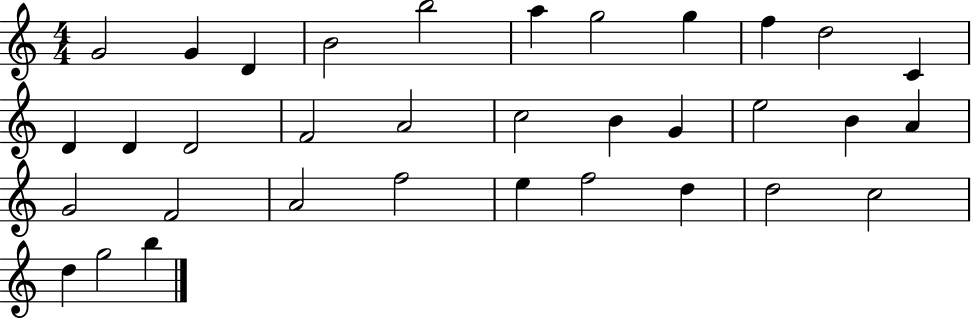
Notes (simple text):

G4/h G4/q D4/q B4/h B5/h A5/q G5/h G5/q F5/q D5/h C4/q D4/q D4/q D4/h F4/h A4/h C5/h B4/q G4/q E5/h B4/q A4/q G4/h F4/h A4/h F5/h E5/q F5/h D5/q D5/h C5/h D5/q G5/h B5/q